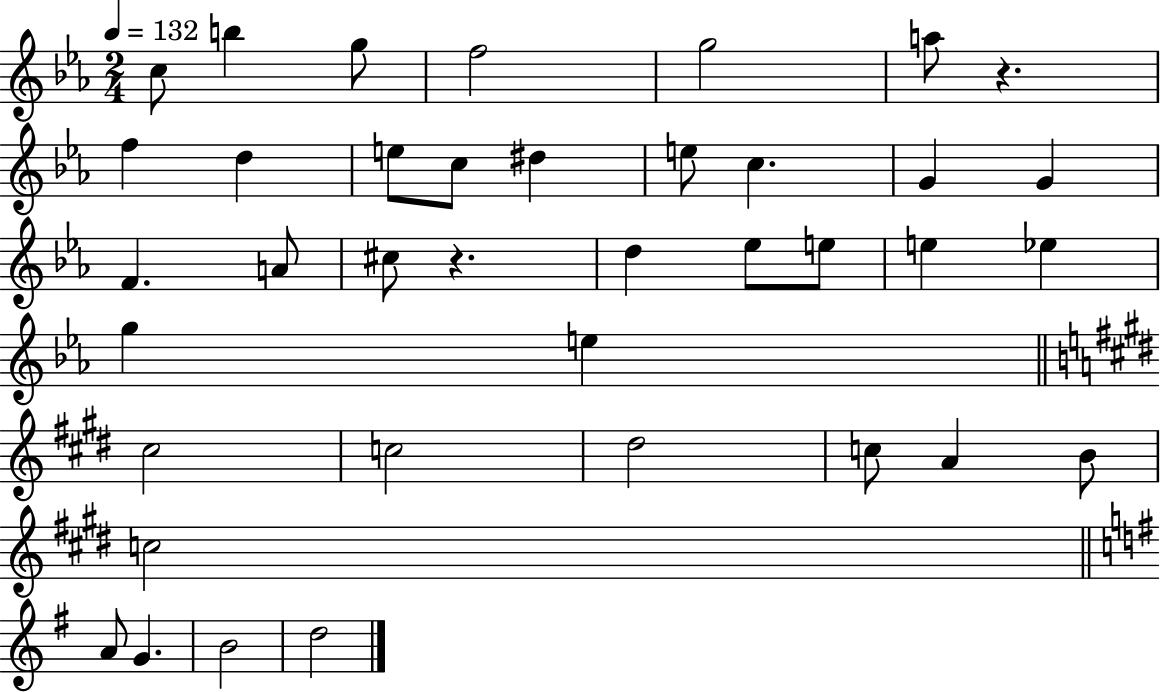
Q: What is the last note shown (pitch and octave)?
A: D5